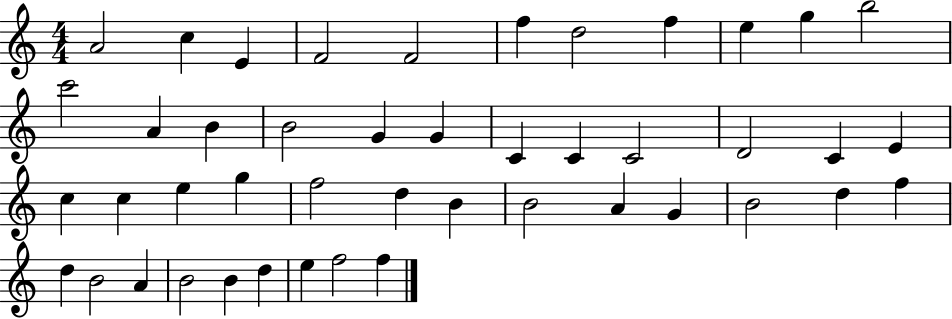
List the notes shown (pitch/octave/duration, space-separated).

A4/h C5/q E4/q F4/h F4/h F5/q D5/h F5/q E5/q G5/q B5/h C6/h A4/q B4/q B4/h G4/q G4/q C4/q C4/q C4/h D4/h C4/q E4/q C5/q C5/q E5/q G5/q F5/h D5/q B4/q B4/h A4/q G4/q B4/h D5/q F5/q D5/q B4/h A4/q B4/h B4/q D5/q E5/q F5/h F5/q